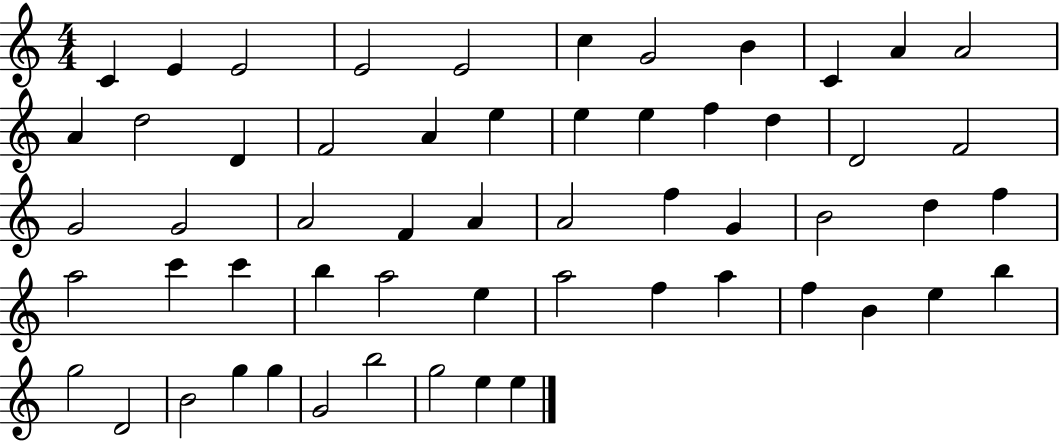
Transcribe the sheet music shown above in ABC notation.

X:1
T:
M:4/4
L:1/8
K:C
C2 E2 E4 | E4 E4 | c2 G4 B2 | C2 A2 A4 |
A2 d4 D2 | F4 A2 e2 | e2 e2 f2 d2 | D4 F4 |
G4 G4 | A4 F2 A2 | A4 f2 G2 | B4 d2 f2 |
a4 c'2 c'2 | b2 a4 e2 | a4 f2 a2 | f2 B2 e2 b2 |
g4 D4 | B4 g2 g2 | G4 b4 | g4 e2 e2 |]